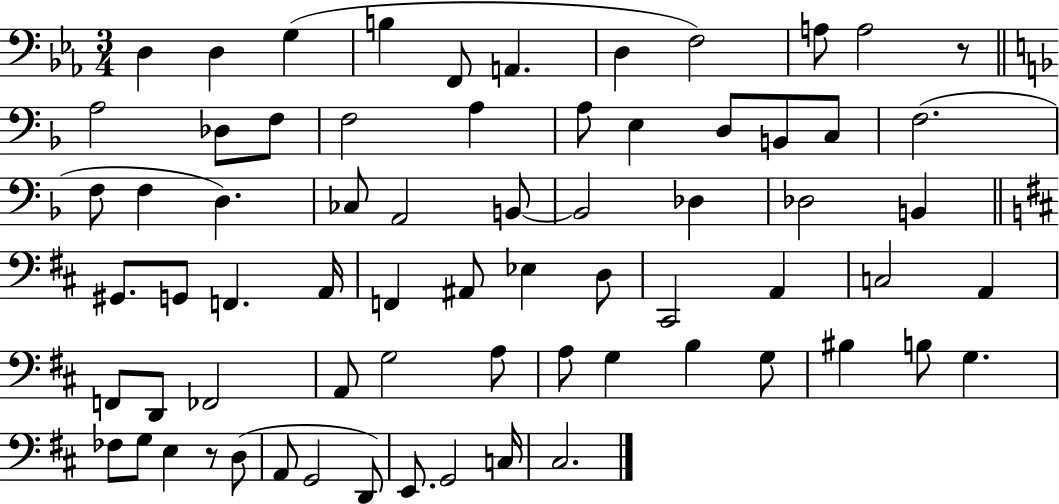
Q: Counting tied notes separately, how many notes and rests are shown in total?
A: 69